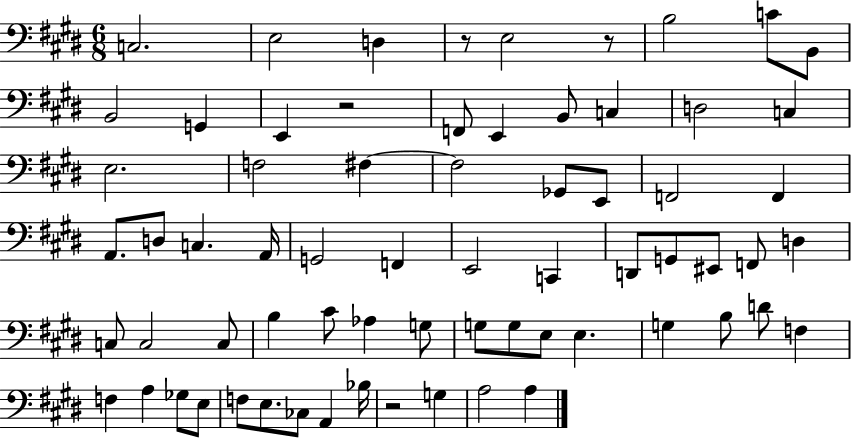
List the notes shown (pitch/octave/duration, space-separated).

C3/h. E3/h D3/q R/e E3/h R/e B3/h C4/e B2/e B2/h G2/q E2/q R/h F2/e E2/q B2/e C3/q D3/h C3/q E3/h. F3/h F#3/q F#3/h Gb2/e E2/e F2/h F2/q A2/e. D3/e C3/q. A2/s G2/h F2/q E2/h C2/q D2/e G2/e E#2/e F2/e D3/q C3/e C3/h C3/e B3/q C#4/e Ab3/q G3/e G3/e G3/e E3/e E3/q. G3/q B3/e D4/e F3/q F3/q A3/q Gb3/e E3/e F3/e E3/e. Cb3/e A2/q Bb3/s R/h G3/q A3/h A3/q